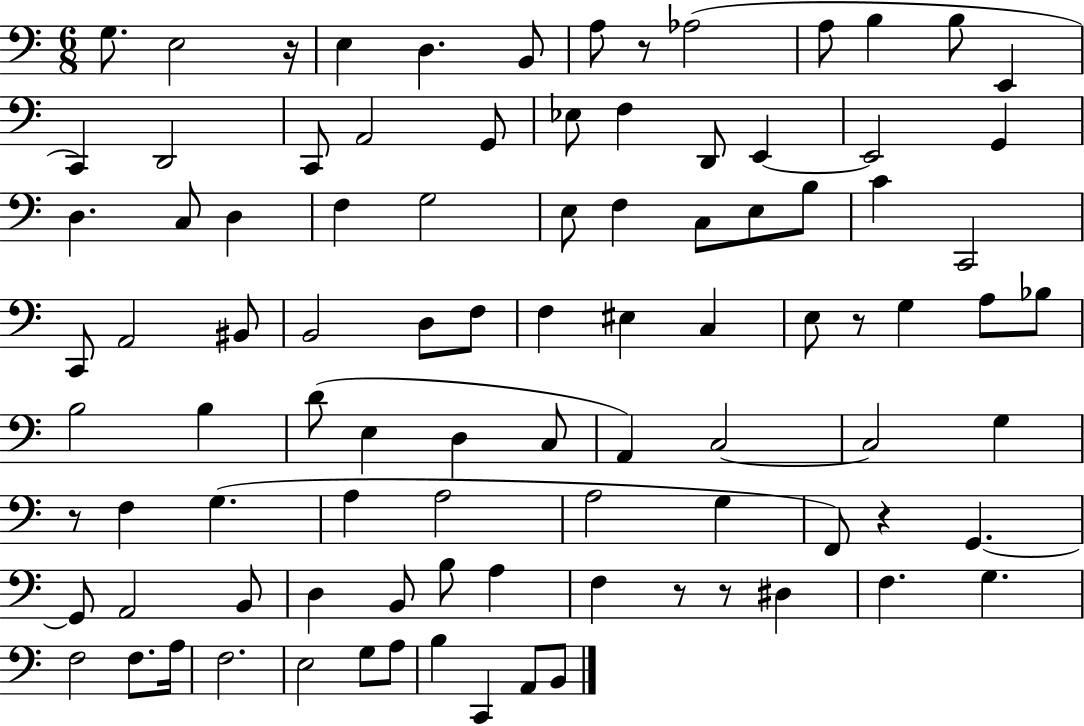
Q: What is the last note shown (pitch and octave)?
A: B2